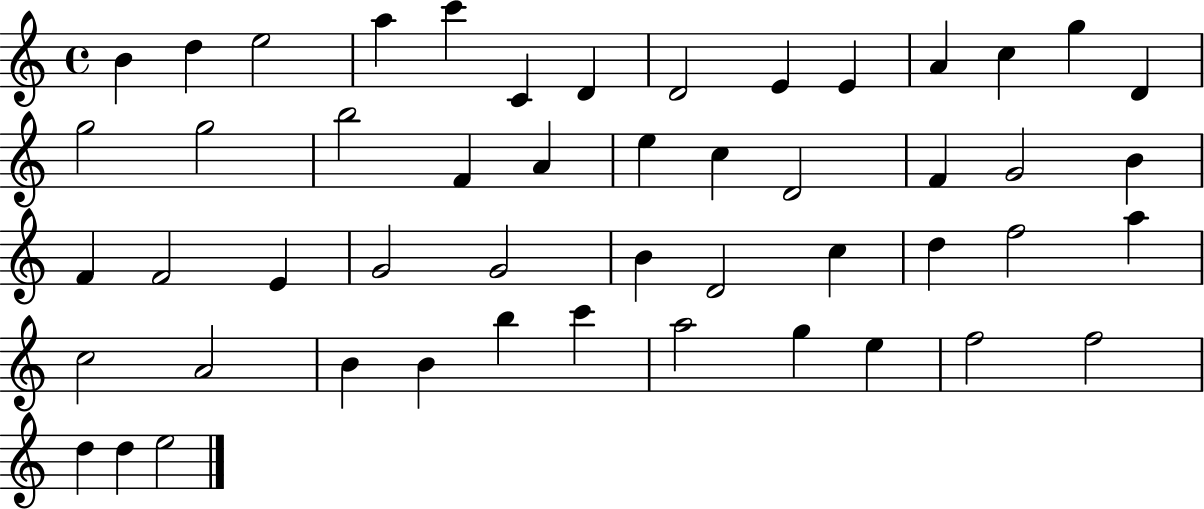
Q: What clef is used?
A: treble